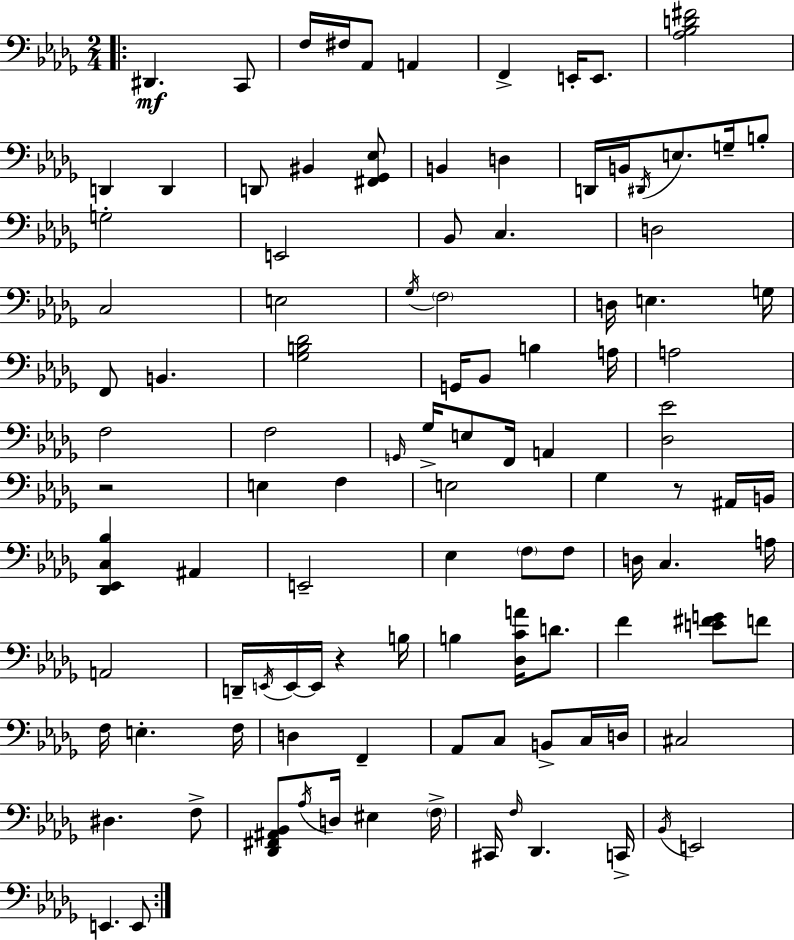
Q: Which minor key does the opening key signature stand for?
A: Bb minor